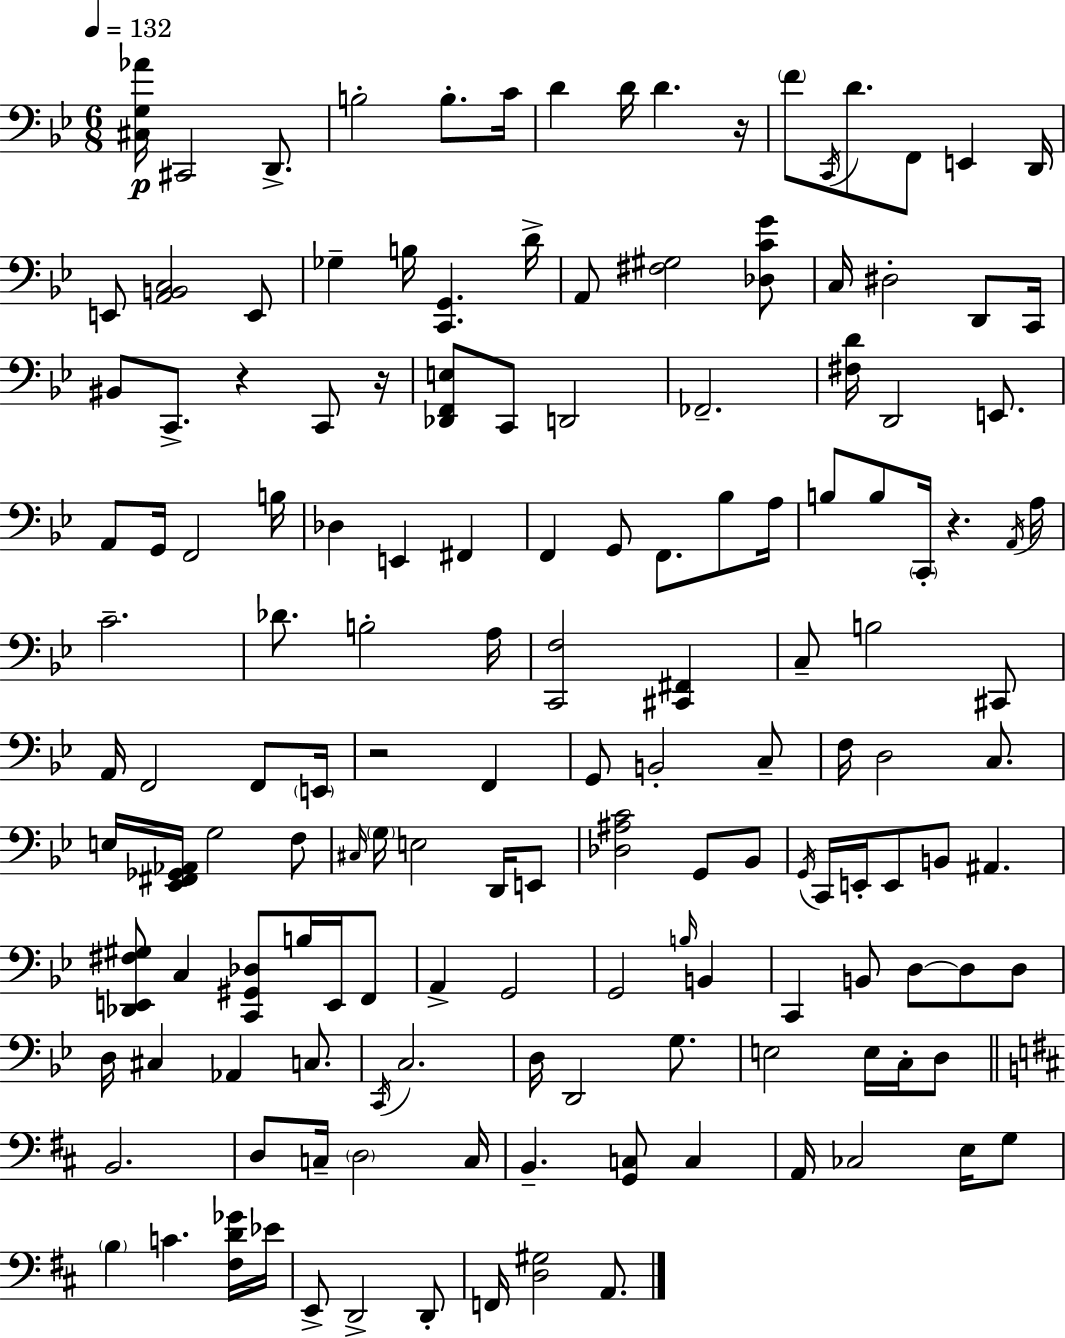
{
  \clef bass
  \numericTimeSignature
  \time 6/8
  \key g \minor
  \tempo 4 = 132
  <cis g aes'>16\p cis,2 d,8.-> | b2-. b8.-. c'16 | d'4 d'16 d'4. r16 | \parenthesize f'8 \acciaccatura { c,16 } d'8. f,8 e,4 d,16 | \break e,8 <a, b, c>2 e,8 | ges4-- b16 <c, g,>4. d'16-> | a,8 <fis gis>2 <des c' g'>8 | c16 dis2-. d,8 c,16 | \break bis,8 c,8.-> r4 c,8 r16 | <des, f, e>8 c,8 d,2 | fes,2.-- | <fis d'>16 d,2 e,8. | \break a,8 g,16 f,2 b16 | des4 e,4 fis,4 | f,4 g,8 f,8. bes8 a16 | b8 b8 \parenthesize c,16-. r4. \acciaccatura { a,16 } a16 | \break c'2.-- | des'8. b2-. a16 | <c, f>2 <cis, fis,>4 | c8-- b2 cis,8 | \break a,16 f,2 f,8 \parenthesize e,16 | r2 f,4 | g,8 b,2-. c8-- | f16 d2 c8. | \break e16 <ees, fis, ges, aes,>16 g2 f8 | \grace { cis16 } \parenthesize g16 e2 d,16 e,8 | <des ais c'>2 g,8 bes,8 | \acciaccatura { g,16 } c,16 e,16-. e,8 b,8 ais,4. | \break <des, e, fis gis>8 c4 <c, gis, des>8 b16 e,16 f,8 | a,4-> g,2 | g,2 \grace { b16 } b,4 | c,4 b,8 d8~ d8 d8 | \break d16 cis4 aes,4 c8. | \acciaccatura { c,16 } c2. | d16 d,2 g8. | e2 e16 c16-. d8 | \break \bar "||" \break \key d \major b,2. | d8 c16-- \parenthesize d2 c16 | b,4.-- <g, c>8 c4 | a,16 ces2 e16 g8 | \break \parenthesize b4 c'4. <fis d' ges'>16 ees'16 | e,8-> d,2-> d,8-. | f,16 <d gis>2 a,8. | \bar "|."
}